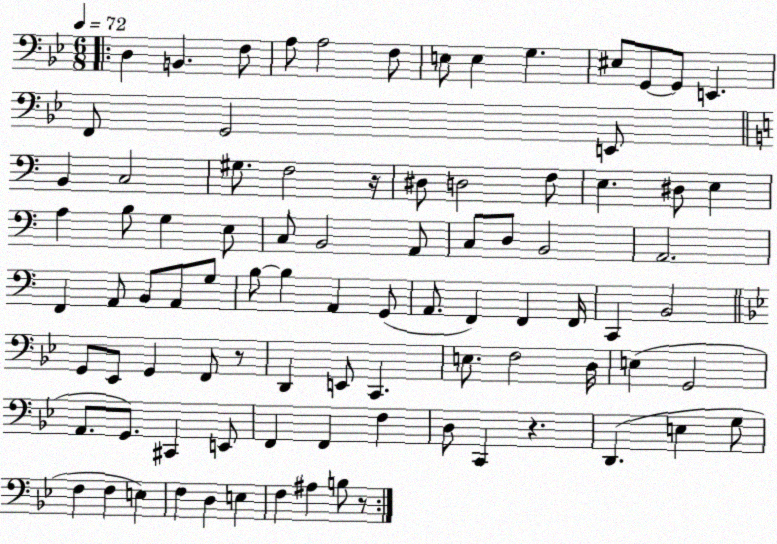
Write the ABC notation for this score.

X:1
T:
M:6/8
L:1/8
Q:1/4=72
K:Bb clef=bass
|: D,2 =B,,3 F, | A, A,4 F, | =E, =E,2 G,3 | ^E, G,,- G,, =E,,3 |
F,, G,,4 =E,, ||
K:C clef=bass
B,,2 C,4 | ^G,3/2 F,4 z/2 | ^D, =D,4 F, | E,3 ^D, E,2 |
A,2 B, G,2 E, | C, B,,4 A,, | C, D, B,,4 | A,,6 |
F,,2 A,, B,, A,, G, | B,- B,2 A,,2 (G,, | A,,3/2 F,,2) F,,2 F,,/2 | C,,2 B,,4 ||
K:Bb clef=bass
G,, E,, G,,2 F,, z | D,,2 =E,, C,,3 | =E,3/2 F,4 D,/2 | (=E,2 G,,4 |
A,,3/2 G,,3/2) ^C,,2 =E,, | F,,2 F,,2 F,2 | D, C,,2 z3 | (D,,3 =E,2 G, |
F,2 F,2 =E,2) | F,2 D,2 =E,2 | F,2 ^A,2 =B, z :|